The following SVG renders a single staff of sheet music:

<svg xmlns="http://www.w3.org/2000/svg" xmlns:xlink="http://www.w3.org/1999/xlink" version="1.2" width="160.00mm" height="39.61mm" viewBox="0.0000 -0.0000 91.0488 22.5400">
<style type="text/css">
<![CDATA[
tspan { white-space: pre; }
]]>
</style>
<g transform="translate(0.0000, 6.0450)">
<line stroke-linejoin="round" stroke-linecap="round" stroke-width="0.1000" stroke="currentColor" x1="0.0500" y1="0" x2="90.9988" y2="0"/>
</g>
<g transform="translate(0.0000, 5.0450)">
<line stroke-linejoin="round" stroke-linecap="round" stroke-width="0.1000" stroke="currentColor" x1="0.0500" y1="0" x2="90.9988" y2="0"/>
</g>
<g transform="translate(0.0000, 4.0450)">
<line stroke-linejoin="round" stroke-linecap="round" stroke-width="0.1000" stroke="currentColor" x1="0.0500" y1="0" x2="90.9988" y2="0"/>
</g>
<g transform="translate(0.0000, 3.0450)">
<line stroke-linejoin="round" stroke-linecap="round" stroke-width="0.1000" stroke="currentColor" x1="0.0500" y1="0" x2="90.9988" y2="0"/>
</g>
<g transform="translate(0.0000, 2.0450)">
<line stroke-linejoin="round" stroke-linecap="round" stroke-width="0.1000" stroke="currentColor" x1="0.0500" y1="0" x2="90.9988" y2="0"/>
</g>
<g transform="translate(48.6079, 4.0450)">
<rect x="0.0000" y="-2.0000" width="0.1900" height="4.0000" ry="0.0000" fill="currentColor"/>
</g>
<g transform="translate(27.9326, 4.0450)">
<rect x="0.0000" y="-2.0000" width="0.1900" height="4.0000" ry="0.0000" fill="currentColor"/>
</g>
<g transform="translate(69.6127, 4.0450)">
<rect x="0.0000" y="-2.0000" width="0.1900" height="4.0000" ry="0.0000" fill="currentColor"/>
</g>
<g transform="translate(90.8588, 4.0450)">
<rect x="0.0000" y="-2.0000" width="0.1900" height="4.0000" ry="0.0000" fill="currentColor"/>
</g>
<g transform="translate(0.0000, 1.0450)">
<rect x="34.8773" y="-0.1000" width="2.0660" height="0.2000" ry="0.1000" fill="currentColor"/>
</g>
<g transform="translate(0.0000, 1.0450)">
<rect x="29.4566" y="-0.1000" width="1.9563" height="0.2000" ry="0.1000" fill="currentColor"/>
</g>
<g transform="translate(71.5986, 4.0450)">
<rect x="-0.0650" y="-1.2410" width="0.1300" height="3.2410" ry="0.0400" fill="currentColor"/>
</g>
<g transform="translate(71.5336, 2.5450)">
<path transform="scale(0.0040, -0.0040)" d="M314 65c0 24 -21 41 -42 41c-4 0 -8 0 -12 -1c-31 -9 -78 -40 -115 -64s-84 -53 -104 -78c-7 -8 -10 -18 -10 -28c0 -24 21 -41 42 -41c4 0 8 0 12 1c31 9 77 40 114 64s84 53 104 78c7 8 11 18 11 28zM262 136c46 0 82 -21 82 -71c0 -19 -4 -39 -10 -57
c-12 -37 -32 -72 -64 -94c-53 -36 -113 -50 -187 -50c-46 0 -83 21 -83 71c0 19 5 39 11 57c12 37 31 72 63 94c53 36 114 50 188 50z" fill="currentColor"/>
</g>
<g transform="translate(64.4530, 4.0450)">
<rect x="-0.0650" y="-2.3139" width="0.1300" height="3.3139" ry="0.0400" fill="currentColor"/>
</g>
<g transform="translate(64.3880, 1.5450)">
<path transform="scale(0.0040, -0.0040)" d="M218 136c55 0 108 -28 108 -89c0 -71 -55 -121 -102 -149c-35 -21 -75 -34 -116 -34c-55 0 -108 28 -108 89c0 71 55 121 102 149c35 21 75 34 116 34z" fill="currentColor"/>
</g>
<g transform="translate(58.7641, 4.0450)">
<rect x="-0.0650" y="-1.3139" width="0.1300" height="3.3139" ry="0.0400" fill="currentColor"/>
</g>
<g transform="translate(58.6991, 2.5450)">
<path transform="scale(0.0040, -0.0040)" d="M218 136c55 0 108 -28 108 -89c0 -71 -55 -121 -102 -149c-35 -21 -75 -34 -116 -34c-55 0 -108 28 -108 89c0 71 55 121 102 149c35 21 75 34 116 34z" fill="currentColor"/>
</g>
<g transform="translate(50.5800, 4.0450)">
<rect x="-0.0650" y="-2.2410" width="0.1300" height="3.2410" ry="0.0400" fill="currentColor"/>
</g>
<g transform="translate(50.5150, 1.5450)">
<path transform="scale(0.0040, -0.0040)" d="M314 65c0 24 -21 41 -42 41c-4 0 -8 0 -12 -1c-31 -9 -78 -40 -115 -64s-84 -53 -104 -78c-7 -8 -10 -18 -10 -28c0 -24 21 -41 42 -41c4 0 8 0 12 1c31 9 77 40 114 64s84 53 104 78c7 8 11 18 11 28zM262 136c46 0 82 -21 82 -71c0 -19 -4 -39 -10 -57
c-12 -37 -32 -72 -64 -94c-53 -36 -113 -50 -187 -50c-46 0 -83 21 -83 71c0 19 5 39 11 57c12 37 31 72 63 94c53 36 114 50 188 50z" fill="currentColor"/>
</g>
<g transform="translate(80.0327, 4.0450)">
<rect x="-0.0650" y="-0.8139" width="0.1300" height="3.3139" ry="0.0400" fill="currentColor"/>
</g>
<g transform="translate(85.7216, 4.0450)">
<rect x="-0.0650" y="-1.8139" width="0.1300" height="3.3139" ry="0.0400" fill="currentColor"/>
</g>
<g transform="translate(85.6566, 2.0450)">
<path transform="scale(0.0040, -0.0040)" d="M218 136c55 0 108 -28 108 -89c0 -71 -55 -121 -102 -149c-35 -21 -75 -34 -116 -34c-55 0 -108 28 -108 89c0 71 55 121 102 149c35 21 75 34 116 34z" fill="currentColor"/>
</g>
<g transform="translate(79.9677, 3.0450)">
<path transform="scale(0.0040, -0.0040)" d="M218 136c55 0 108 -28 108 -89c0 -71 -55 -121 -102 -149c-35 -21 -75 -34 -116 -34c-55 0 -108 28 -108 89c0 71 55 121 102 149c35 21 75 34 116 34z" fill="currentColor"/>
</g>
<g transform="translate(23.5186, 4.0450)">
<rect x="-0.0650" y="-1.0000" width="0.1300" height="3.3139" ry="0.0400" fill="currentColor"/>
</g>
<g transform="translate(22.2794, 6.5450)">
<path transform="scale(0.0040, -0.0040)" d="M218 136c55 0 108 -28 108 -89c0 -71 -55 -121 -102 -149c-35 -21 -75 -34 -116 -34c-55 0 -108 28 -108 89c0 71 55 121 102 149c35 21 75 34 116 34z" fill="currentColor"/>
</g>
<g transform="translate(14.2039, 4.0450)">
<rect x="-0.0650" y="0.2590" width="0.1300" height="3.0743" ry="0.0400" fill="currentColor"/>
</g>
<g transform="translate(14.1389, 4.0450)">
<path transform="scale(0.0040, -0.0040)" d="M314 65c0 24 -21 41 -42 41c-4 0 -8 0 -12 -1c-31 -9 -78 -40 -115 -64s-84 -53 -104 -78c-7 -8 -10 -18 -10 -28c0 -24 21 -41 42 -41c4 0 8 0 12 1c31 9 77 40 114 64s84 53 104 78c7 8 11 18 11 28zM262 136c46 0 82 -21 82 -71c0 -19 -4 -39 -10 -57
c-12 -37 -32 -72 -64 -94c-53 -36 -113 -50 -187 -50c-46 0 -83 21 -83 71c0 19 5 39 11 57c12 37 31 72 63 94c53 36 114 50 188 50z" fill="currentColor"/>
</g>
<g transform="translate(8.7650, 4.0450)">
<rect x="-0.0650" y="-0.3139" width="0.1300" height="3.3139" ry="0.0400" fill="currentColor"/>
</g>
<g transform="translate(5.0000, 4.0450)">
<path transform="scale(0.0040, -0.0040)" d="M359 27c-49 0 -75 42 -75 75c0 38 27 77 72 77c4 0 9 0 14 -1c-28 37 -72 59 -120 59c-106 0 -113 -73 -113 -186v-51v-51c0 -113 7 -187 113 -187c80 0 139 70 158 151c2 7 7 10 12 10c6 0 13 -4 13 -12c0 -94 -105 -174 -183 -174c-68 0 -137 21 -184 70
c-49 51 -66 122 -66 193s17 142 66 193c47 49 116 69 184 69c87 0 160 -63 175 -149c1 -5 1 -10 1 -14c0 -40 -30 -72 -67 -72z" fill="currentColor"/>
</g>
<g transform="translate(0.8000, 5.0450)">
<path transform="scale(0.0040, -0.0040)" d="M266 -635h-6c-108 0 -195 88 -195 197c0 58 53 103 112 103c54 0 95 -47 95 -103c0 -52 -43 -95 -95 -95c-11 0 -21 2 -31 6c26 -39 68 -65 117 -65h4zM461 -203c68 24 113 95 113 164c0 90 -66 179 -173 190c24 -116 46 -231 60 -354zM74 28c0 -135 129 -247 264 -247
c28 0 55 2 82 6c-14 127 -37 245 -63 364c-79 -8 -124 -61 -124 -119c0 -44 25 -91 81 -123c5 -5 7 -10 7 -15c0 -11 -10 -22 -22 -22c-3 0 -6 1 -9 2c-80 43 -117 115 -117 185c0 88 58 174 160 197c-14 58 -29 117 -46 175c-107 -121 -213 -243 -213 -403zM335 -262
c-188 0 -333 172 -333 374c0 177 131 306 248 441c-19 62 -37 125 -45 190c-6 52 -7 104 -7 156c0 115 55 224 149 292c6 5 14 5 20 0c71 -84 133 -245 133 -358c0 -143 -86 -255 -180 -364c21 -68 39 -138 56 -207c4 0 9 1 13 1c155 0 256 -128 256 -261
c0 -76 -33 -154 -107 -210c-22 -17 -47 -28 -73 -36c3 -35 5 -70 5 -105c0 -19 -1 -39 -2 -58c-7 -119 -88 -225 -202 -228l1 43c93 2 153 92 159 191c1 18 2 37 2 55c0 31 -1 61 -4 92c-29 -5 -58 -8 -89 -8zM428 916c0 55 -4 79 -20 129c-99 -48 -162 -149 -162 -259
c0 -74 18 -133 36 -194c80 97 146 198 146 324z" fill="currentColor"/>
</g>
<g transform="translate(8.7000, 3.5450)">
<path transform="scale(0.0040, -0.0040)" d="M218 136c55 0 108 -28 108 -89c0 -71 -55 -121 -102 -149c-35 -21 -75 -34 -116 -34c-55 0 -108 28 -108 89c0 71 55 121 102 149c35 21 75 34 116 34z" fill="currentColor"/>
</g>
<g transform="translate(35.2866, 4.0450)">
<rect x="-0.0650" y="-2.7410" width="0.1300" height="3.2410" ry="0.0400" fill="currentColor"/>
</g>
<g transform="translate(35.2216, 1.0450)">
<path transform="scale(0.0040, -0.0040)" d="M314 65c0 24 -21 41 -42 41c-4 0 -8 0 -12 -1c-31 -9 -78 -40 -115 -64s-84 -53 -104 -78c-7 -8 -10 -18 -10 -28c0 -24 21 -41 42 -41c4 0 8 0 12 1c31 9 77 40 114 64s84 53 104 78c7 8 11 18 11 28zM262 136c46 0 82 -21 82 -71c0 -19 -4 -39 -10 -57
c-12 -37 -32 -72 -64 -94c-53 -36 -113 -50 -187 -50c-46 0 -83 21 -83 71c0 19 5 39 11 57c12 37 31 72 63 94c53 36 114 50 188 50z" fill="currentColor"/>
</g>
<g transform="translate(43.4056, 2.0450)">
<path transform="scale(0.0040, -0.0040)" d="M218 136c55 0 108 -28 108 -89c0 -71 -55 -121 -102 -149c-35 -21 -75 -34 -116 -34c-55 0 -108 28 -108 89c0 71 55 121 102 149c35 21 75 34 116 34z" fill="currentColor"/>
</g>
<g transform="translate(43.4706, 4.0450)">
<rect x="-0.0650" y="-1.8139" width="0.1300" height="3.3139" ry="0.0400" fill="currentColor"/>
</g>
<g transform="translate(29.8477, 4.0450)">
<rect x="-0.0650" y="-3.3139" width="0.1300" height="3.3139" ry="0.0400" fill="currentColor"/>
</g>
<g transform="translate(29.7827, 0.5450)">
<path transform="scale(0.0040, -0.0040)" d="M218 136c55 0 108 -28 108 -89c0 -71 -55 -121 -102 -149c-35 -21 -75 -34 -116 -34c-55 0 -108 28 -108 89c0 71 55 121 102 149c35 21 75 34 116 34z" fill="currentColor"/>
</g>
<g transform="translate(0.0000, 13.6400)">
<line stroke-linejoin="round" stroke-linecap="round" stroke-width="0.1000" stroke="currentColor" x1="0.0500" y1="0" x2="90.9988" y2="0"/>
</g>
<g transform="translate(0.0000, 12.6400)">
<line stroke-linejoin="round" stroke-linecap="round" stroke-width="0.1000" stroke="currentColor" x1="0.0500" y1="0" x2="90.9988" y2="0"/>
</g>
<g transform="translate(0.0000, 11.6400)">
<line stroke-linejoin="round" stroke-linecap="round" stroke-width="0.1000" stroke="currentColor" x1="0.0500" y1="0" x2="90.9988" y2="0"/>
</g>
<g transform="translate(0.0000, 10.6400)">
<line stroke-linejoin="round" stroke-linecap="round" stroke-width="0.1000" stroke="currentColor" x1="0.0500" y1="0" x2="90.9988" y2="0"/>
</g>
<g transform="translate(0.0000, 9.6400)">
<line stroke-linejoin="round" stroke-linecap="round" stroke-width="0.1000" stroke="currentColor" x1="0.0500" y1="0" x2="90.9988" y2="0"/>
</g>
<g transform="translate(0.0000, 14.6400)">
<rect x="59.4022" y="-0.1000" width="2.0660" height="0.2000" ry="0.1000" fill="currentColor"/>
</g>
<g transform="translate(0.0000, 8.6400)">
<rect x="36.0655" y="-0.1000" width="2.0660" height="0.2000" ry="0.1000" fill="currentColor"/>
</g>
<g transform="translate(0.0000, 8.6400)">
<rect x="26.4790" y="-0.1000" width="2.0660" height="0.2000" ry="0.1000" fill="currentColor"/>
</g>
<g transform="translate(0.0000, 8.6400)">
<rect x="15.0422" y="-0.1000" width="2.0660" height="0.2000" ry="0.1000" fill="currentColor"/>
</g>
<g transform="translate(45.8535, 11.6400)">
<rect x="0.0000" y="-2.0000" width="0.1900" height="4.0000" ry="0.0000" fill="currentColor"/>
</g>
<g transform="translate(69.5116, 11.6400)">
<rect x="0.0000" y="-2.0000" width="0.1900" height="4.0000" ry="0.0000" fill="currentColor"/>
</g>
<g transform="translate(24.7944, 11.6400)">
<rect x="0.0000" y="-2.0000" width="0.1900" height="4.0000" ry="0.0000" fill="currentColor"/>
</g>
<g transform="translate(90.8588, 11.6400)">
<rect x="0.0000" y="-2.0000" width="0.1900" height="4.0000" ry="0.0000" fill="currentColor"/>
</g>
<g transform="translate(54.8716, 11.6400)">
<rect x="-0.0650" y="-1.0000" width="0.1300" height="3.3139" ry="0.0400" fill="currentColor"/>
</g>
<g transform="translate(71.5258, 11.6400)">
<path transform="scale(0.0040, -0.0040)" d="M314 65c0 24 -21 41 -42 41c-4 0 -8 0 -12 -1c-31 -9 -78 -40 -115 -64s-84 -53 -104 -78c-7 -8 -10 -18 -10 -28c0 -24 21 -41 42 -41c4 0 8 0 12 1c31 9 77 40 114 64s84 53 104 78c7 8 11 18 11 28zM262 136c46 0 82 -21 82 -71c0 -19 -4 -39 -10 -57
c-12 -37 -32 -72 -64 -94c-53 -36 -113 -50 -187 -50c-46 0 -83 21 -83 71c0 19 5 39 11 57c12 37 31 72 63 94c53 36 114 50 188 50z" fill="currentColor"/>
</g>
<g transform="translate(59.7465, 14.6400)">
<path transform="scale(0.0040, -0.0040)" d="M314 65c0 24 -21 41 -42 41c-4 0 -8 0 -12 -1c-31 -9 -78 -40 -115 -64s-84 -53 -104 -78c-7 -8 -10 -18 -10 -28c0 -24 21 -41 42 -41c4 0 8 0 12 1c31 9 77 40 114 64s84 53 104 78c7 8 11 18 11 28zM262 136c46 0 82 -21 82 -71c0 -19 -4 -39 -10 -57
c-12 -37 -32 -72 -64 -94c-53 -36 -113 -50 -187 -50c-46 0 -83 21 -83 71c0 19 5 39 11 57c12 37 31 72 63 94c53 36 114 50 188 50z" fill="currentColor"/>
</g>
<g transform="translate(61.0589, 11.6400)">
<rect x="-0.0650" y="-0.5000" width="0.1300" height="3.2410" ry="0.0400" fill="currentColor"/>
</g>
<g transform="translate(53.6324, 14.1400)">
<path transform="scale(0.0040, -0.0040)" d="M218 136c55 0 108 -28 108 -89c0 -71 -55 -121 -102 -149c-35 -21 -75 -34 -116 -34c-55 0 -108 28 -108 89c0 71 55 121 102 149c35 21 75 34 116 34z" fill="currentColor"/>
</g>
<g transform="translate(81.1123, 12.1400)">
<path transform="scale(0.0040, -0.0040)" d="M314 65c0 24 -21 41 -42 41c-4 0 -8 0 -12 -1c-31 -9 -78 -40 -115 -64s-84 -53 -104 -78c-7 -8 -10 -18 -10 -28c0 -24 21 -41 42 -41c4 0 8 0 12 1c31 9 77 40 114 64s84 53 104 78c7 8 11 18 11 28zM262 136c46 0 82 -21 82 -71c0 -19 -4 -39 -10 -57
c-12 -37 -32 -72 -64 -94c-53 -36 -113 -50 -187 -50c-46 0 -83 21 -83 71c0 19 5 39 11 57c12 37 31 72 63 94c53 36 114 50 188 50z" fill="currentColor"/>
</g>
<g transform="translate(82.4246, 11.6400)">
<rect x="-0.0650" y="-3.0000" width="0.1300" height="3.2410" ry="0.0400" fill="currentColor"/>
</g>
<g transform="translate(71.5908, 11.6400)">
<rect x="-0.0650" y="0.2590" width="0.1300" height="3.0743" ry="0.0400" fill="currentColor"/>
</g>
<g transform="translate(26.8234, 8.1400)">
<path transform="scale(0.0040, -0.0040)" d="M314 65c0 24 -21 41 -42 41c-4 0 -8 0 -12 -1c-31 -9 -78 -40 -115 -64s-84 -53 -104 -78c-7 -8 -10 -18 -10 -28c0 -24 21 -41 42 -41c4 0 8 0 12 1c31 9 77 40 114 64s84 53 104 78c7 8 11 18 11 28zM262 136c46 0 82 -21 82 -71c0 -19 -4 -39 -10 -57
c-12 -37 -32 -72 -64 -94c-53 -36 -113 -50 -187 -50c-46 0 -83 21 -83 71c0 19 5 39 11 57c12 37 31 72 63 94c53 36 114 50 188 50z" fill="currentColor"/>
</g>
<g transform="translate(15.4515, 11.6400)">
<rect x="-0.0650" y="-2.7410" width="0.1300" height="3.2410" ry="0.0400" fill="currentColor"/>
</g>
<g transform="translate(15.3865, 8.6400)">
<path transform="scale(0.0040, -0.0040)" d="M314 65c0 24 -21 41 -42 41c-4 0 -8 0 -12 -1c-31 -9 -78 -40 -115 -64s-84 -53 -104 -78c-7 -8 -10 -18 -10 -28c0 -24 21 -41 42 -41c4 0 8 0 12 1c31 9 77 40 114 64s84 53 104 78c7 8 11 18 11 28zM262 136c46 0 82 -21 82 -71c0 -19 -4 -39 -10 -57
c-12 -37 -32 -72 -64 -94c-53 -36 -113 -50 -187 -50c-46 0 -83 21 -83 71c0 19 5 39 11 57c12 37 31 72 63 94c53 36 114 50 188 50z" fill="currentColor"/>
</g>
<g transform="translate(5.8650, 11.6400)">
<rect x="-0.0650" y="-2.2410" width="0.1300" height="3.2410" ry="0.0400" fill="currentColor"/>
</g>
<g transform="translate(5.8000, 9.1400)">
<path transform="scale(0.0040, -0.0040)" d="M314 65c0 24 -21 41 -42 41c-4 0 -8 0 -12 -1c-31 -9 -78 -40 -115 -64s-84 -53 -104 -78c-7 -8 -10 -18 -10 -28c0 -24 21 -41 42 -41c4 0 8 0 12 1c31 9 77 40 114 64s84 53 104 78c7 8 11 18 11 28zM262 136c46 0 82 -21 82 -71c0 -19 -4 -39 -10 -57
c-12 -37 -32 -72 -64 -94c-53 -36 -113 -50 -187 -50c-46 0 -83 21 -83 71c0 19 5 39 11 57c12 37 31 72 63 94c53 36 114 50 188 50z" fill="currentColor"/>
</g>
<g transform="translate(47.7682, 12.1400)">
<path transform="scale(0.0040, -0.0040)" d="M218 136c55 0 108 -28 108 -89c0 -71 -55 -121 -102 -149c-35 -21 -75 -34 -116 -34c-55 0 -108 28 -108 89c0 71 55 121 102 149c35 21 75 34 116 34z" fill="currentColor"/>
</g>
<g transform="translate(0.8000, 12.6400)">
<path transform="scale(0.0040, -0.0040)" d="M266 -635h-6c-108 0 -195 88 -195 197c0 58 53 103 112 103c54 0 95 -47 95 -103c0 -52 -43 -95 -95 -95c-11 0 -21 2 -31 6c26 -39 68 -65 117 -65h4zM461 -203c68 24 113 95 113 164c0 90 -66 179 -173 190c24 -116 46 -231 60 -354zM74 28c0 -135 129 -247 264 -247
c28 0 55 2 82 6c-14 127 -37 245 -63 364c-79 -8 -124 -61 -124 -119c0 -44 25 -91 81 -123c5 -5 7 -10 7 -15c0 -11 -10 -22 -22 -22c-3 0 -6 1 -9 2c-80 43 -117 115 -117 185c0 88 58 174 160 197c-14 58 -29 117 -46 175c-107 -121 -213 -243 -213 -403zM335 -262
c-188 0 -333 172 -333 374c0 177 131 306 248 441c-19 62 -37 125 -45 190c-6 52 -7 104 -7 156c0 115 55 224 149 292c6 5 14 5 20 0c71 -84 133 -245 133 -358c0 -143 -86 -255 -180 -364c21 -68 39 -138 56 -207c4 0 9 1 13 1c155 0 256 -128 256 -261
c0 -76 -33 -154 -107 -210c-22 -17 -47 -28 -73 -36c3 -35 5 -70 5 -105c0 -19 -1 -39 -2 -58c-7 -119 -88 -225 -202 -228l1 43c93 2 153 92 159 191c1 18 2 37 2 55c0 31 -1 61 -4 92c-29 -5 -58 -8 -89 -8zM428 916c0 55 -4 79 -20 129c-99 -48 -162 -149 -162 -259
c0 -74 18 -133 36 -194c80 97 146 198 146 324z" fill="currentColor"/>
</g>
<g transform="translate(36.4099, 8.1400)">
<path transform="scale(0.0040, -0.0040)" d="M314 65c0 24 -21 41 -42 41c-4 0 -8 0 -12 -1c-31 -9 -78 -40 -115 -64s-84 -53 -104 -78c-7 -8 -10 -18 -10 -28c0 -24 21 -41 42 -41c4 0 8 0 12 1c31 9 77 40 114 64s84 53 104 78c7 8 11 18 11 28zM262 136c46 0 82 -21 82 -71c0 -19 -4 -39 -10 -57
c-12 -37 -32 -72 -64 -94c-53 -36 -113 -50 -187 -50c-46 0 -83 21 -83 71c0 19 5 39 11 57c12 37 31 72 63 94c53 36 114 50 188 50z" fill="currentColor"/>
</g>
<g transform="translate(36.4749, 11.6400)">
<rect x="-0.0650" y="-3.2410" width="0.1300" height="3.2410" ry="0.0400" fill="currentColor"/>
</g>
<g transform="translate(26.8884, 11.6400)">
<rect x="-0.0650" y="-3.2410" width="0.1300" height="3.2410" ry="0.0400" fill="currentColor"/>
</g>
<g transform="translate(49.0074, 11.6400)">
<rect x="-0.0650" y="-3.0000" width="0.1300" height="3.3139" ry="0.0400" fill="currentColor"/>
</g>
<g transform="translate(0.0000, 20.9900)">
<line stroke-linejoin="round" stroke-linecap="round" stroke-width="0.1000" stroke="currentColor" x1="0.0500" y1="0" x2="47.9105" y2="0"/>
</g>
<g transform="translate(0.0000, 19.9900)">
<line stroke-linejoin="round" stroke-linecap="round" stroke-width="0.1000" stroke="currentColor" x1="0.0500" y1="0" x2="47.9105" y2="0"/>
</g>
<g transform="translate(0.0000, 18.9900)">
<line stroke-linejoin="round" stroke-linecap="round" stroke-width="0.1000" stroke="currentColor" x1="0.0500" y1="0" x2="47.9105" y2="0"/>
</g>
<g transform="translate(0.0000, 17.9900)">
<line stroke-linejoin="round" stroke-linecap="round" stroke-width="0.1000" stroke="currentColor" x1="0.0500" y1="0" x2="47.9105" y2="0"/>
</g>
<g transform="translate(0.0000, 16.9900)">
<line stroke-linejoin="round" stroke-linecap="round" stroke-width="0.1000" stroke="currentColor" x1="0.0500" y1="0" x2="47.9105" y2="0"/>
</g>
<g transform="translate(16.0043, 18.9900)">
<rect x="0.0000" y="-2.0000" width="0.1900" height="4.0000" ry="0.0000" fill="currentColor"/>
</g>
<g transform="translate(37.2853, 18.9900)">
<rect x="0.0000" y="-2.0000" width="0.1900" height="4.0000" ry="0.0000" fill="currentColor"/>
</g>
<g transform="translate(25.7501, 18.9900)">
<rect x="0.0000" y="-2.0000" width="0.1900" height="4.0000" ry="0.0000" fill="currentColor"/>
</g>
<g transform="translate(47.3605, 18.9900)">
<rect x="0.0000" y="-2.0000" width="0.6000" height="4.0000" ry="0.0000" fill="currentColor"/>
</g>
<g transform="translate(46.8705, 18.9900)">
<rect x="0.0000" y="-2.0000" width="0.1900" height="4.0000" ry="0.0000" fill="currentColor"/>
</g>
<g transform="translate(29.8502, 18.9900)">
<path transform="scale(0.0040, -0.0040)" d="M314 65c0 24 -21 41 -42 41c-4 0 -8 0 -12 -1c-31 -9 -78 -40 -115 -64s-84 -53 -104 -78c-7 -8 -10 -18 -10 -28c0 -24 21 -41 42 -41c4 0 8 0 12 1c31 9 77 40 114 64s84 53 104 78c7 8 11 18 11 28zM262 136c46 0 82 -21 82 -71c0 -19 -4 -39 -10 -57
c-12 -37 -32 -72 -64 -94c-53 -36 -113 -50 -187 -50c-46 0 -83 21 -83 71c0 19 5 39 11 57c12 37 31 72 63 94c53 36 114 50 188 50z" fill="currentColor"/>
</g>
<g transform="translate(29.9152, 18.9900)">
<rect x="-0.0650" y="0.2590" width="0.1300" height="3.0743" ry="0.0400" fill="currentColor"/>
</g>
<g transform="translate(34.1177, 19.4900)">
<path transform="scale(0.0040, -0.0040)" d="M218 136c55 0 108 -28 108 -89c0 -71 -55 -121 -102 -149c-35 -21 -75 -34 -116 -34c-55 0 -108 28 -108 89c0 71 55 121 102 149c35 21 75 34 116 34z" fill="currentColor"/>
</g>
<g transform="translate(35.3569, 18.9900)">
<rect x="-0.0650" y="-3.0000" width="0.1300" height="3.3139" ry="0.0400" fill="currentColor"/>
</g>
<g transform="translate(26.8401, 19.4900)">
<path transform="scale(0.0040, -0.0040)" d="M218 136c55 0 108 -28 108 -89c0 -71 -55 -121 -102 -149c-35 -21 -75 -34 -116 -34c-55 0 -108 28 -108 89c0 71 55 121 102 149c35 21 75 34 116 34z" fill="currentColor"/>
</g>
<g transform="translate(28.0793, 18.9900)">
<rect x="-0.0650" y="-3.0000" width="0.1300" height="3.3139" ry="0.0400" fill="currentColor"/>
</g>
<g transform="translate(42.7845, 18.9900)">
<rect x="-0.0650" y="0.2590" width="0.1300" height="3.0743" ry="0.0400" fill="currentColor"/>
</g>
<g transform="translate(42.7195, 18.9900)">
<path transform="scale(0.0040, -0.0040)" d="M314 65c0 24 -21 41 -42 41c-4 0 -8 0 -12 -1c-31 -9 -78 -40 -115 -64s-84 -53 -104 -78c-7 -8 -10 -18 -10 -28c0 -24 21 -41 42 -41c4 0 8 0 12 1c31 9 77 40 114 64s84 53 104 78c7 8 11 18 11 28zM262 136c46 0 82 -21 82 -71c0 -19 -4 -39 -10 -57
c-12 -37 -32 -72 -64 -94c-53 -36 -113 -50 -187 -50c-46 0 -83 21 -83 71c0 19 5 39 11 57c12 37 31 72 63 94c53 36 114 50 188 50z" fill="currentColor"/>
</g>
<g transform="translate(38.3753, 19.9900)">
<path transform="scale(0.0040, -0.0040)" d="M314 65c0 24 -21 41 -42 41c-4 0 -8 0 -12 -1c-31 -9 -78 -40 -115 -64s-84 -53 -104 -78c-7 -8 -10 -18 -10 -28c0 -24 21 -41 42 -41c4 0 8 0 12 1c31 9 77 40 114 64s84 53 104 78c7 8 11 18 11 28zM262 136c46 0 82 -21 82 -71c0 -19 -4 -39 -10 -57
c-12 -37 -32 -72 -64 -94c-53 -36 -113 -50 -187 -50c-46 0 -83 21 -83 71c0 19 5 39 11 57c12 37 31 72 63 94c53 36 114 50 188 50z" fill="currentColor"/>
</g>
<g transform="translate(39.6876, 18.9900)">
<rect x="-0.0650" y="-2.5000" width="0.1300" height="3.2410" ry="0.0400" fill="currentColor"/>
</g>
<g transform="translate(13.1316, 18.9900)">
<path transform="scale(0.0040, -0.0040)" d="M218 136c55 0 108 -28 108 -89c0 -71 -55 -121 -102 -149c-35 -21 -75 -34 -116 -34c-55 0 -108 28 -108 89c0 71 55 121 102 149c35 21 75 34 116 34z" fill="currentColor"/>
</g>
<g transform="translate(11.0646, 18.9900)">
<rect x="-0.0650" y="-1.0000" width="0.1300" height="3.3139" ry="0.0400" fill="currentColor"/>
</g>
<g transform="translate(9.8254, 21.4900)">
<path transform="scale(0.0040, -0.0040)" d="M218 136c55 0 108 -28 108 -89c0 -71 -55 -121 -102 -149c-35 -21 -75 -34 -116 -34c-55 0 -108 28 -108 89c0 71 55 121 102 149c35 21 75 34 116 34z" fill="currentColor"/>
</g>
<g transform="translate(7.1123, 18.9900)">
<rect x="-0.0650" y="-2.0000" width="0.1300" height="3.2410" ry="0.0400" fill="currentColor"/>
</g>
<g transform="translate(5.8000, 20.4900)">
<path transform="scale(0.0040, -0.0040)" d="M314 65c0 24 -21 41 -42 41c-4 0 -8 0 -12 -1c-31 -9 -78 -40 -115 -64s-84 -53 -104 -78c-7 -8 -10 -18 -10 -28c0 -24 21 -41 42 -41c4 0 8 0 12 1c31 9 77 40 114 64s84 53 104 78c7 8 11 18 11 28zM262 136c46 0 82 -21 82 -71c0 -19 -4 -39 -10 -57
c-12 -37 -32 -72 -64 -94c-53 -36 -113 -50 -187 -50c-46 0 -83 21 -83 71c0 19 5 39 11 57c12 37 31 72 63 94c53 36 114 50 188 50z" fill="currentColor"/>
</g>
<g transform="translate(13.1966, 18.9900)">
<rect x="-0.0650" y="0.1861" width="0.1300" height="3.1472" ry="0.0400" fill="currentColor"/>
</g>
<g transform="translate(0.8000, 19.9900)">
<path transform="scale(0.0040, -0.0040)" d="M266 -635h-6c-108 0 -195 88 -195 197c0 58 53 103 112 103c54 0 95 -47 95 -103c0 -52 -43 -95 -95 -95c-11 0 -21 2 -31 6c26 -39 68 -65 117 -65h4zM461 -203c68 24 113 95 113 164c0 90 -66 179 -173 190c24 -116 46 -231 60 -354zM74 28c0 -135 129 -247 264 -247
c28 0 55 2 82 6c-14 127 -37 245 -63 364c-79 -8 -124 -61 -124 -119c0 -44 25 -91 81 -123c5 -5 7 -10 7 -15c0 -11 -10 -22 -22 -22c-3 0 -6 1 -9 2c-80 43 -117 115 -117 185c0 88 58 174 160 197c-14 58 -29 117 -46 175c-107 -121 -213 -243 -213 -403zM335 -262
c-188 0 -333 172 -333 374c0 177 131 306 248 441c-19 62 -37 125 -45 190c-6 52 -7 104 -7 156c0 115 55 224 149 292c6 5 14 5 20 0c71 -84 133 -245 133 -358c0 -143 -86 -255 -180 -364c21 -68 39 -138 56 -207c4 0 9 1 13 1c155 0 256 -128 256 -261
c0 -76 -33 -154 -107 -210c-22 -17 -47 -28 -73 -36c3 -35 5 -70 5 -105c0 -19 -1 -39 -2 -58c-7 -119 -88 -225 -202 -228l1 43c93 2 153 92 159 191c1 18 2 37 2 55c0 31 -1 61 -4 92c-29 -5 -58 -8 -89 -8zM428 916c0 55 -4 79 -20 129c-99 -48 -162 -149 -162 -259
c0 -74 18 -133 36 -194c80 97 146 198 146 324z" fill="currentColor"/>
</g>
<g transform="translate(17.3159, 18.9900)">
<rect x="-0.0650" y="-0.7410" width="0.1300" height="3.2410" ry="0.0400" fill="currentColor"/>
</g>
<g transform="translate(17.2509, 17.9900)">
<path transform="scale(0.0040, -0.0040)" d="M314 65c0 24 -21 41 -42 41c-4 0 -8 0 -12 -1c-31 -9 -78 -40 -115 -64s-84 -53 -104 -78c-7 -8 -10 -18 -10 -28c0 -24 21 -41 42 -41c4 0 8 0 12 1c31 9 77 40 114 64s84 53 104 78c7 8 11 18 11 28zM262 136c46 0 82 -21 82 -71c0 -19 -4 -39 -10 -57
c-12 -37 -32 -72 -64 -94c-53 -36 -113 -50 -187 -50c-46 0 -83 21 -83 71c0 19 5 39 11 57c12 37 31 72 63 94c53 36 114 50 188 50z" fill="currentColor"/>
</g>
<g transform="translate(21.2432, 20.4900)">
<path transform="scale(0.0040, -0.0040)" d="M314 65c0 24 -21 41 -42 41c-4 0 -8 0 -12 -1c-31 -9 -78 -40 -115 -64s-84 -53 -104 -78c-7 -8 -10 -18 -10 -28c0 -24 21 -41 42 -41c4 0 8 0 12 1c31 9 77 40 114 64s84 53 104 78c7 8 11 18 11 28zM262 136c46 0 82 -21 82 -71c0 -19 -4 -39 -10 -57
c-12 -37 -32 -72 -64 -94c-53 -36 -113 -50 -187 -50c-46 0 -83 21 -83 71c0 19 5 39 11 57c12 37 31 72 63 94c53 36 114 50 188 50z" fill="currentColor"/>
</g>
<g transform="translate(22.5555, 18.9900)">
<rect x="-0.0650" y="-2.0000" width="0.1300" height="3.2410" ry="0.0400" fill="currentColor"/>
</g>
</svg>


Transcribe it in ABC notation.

X:1
T:
M:C
L:1/8
K:C
c2 B4 D2 | b2 a4 f2 | g4 e2 g2 | e4 d2 f2 |
g4 a4 | b4 b4 | A2 D2 C4 | B4 A4 |
F4 D2 B2 | d4 F4 | A2 B4 A2 | G4 B4 |]